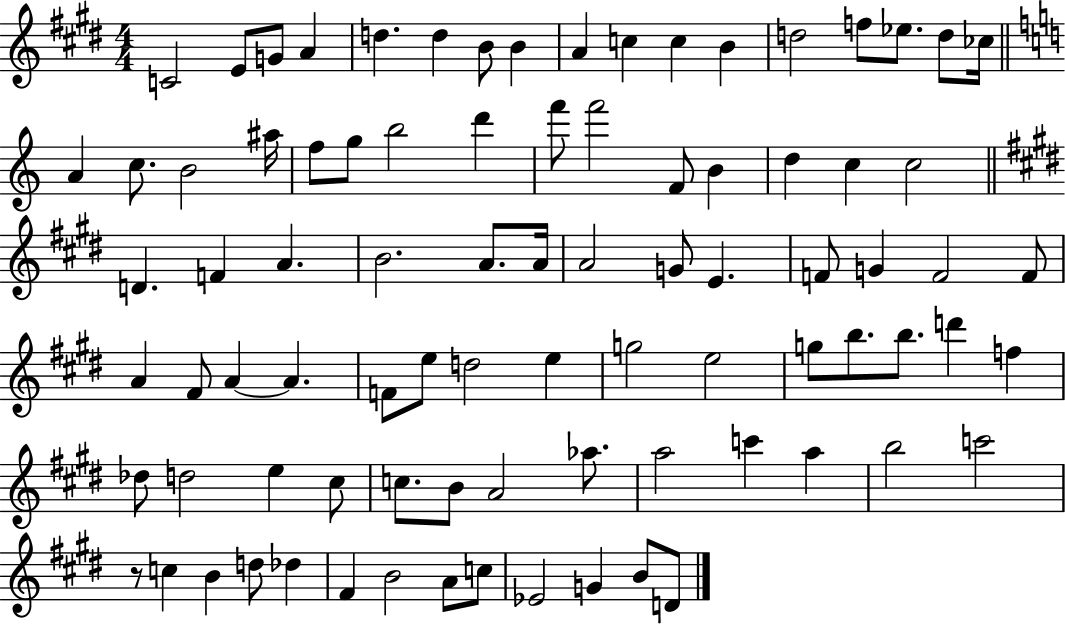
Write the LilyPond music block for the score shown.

{
  \clef treble
  \numericTimeSignature
  \time 4/4
  \key e \major
  c'2 e'8 g'8 a'4 | d''4. d''4 b'8 b'4 | a'4 c''4 c''4 b'4 | d''2 f''8 ees''8. d''8 ces''16 | \break \bar "||" \break \key c \major a'4 c''8. b'2 ais''16 | f''8 g''8 b''2 d'''4 | f'''8 f'''2 f'8 b'4 | d''4 c''4 c''2 | \break \bar "||" \break \key e \major d'4. f'4 a'4. | b'2. a'8. a'16 | a'2 g'8 e'4. | f'8 g'4 f'2 f'8 | \break a'4 fis'8 a'4~ a'4. | f'8 e''8 d''2 e''4 | g''2 e''2 | g''8 b''8. b''8. d'''4 f''4 | \break des''8 d''2 e''4 cis''8 | c''8. b'8 a'2 aes''8. | a''2 c'''4 a''4 | b''2 c'''2 | \break r8 c''4 b'4 d''8 des''4 | fis'4 b'2 a'8 c''8 | ees'2 g'4 b'8 d'8 | \bar "|."
}